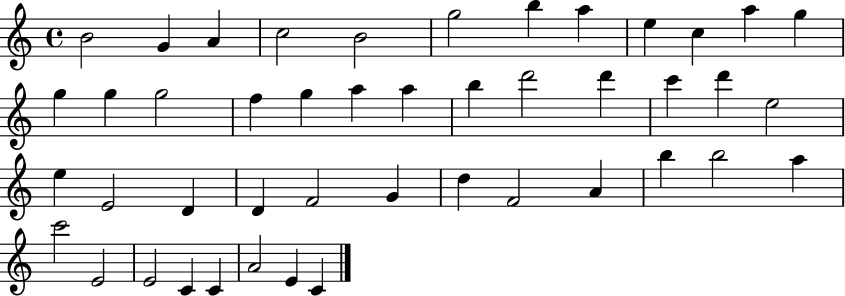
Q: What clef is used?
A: treble